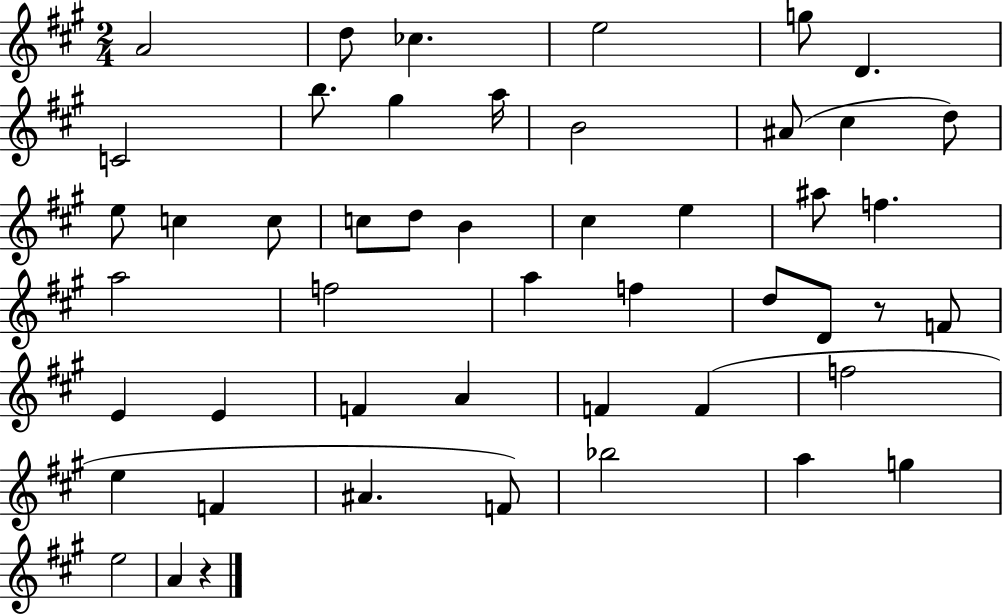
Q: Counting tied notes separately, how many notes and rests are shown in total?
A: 49